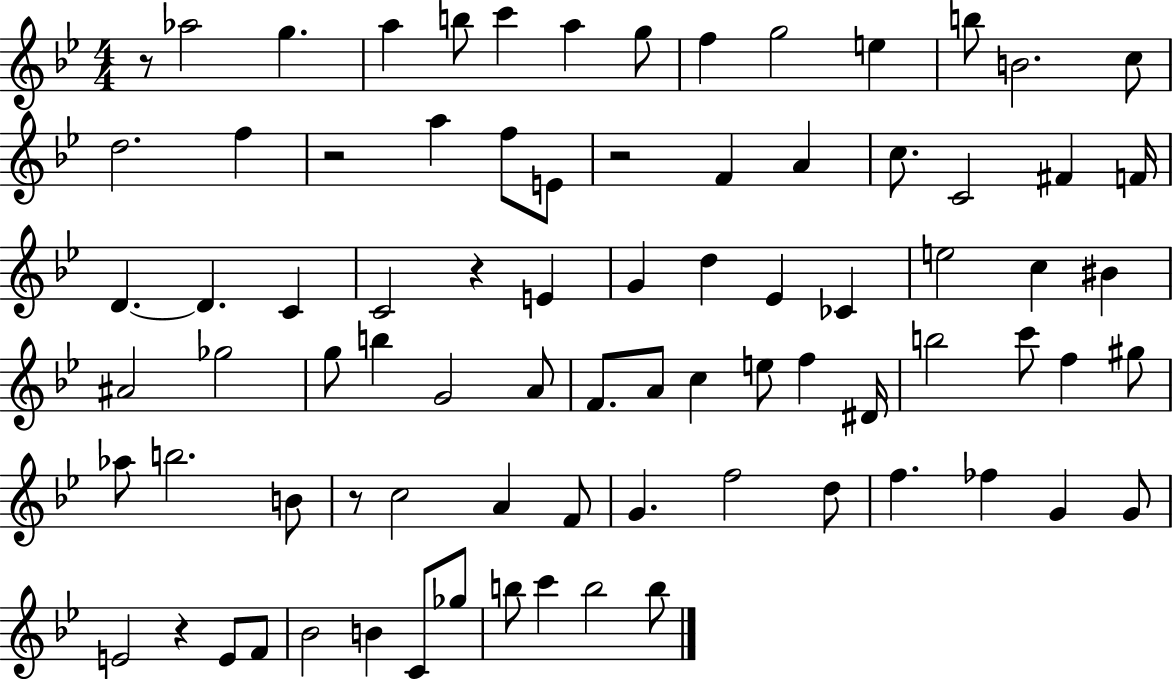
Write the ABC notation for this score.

X:1
T:
M:4/4
L:1/8
K:Bb
z _a4 g3 | a2 =b c'2 a2 g | f2 g4 =e2 | =b =B6 c |
d6 f2 | z4 a2 f =E | z4 F2 A2 | c3/2 C4 ^F2 =F/2 |
D3- D3 C2 | C4 z2 =E2 | G2 d2 E2 _C2 | =e4 c2 ^B2 |
^A4 _g4 | g =b2 G4 A | F3/2 A c2 =e f2 ^D/2 | =b4 c' f2 ^g |
_a =b6 =B | z c4 A2 F | G3 f4 d | f3 _f2 G2 G |
=E4 z2 =E F | B4 =B2 C _g | =b c'2 =b4 =b |]